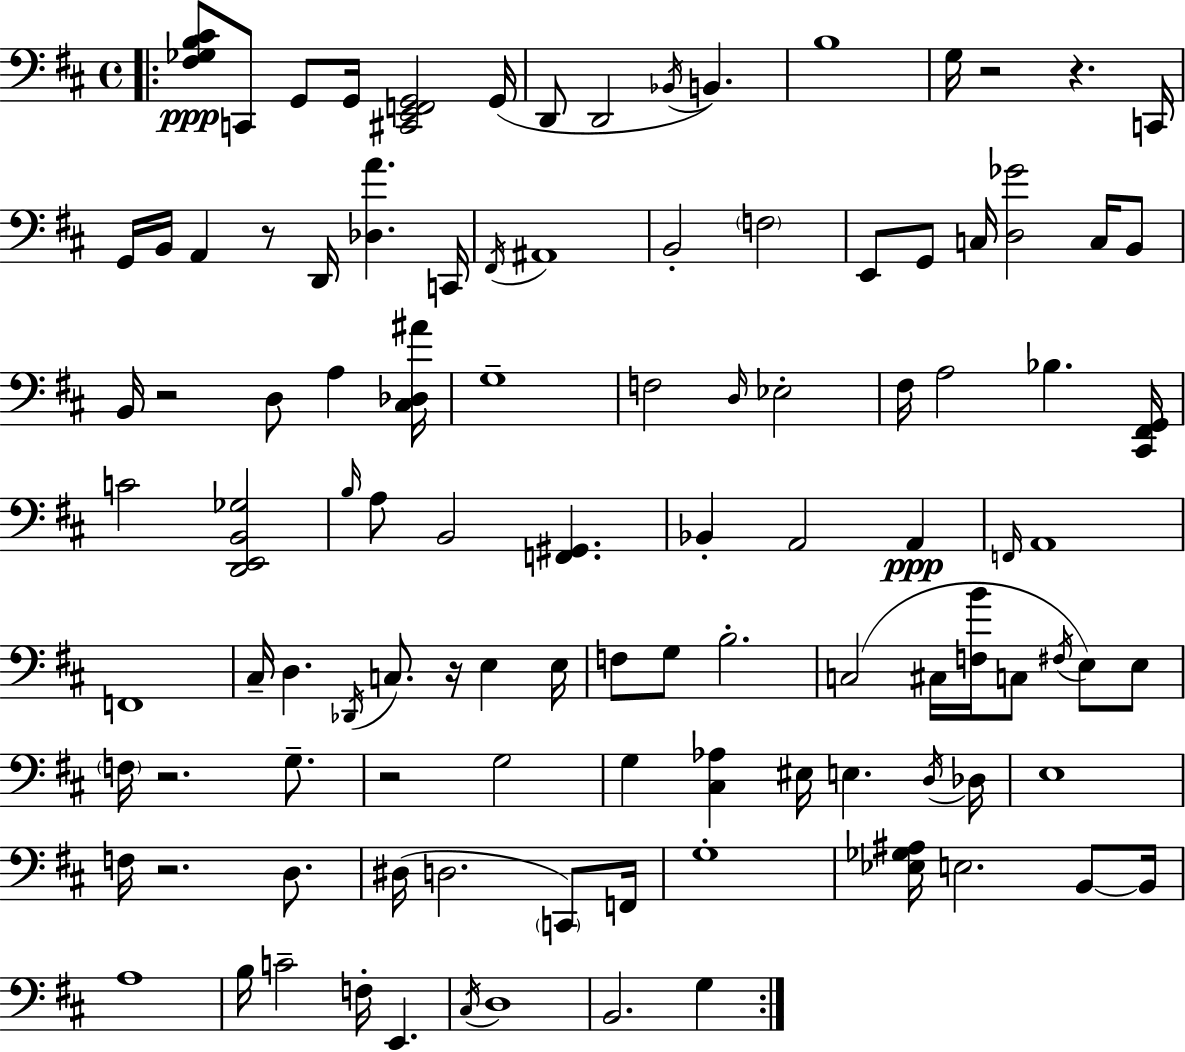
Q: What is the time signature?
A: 4/4